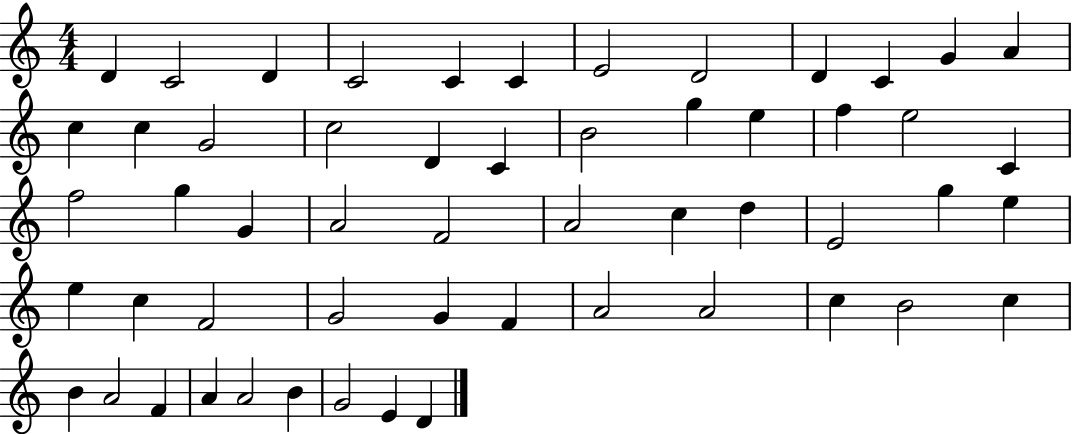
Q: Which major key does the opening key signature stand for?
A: C major